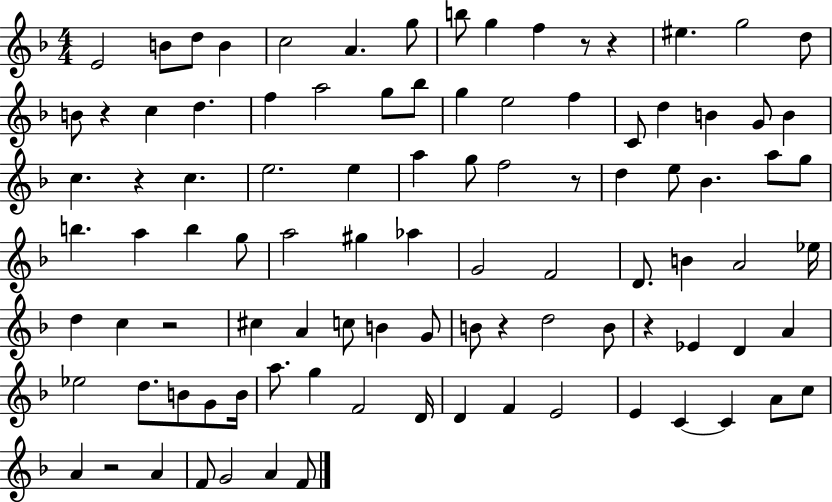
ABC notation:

X:1
T:
M:4/4
L:1/8
K:F
E4 =B d =B2 | c4 A3 g | =b g2 f2 z z2 | ^e3 g4 d |
=B z2 c2 d3 | f2 a4 g b | g2 e4 f2 | C d2 =B2 G =B2 |
c3 z2 c3 | e6 e2 | a2 g f4 z | d2 e B3 a g |
=b3 a2 =b2 g | a4 ^g2 _a2 | G4 F4 | D3/2 =B2 A4 _e/2 |
d2 c2 z4 | ^c2 A2 =c =B2 G | =B z2 d4 =B | z2 _E2 D2 A2 |
_e4 d3/2 =B G =B/2 | a3/2 g2 F4 D/2 | D2 F2 E4 | E2 C2- C2 A c |
A2 z4 A2 | F G4 A2 F |]